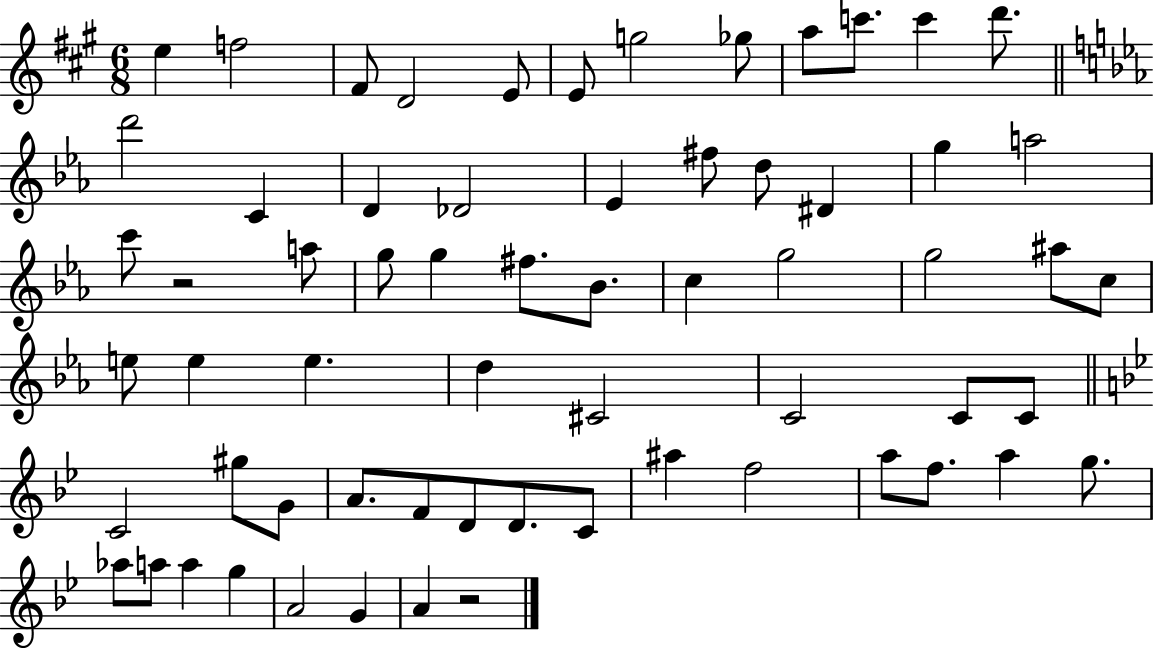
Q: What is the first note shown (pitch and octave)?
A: E5